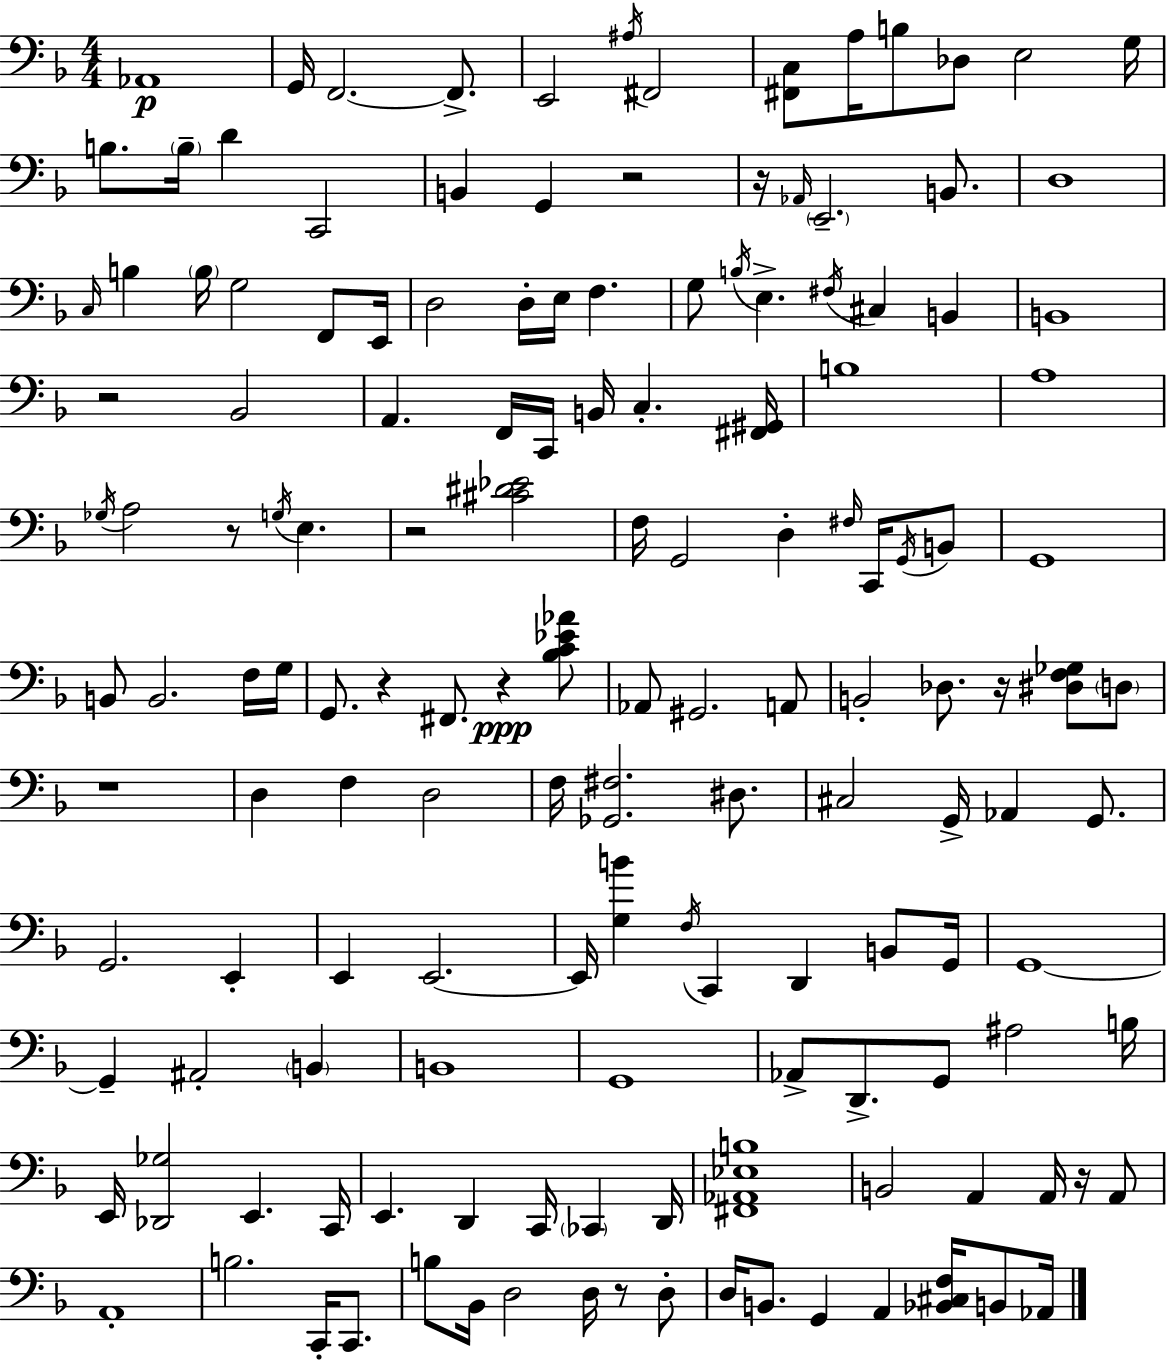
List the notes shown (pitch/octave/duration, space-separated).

Ab2/w G2/s F2/h. F2/e. E2/h {A#3/s} F#2/h [F#2,C3]/e A3/s B3/e Db3/e E3/h G3/s B3/e. B3/s D4/q C2/h B2/q G2/q R/h R/s {Ab2/s} E2/h. B2/e. D3/w {C3/s} B3/q B3/s G3/h F2/e E2/s D3/h D3/s E3/s F3/q. G3/e {B3/s} E3/q. {F#3/s} C#3/q B2/q B2/w R/h Bb2/h A2/q. F2/s C2/s B2/s C3/q. [F#2,G#2]/s B3/w A3/w {Gb3/s} A3/h R/e {G3/s} E3/q. R/h [C#4,D#4,Eb4]/h F3/s G2/h D3/q {F#3/s} C2/s {G2/s} B2/e G2/w B2/e B2/h. F3/s G3/s G2/e. R/q F#2/e. R/q [Bb3,C4,Eb4,Ab4]/e Ab2/e G#2/h. A2/e B2/h Db3/e. R/s [D#3,F3,Gb3]/e D3/e R/w D3/q F3/q D3/h F3/s [Gb2,F#3]/h. D#3/e. C#3/h G2/s Ab2/q G2/e. G2/h. E2/q E2/q E2/h. E2/s [G3,B4]/q {F3/s} C2/q D2/q B2/e G2/s G2/w G2/q A#2/h B2/q B2/w G2/w Ab2/e D2/e. G2/e A#3/h B3/s E2/s [Db2,Gb3]/h E2/q. C2/s E2/q. D2/q C2/s Cb2/q D2/s [F#2,Ab2,Eb3,B3]/w B2/h A2/q A2/s R/s A2/e A2/w B3/h. C2/s C2/e. B3/e Bb2/s D3/h D3/s R/e D3/e D3/s B2/e. G2/q A2/q [Bb2,C#3,F3]/s B2/e Ab2/s